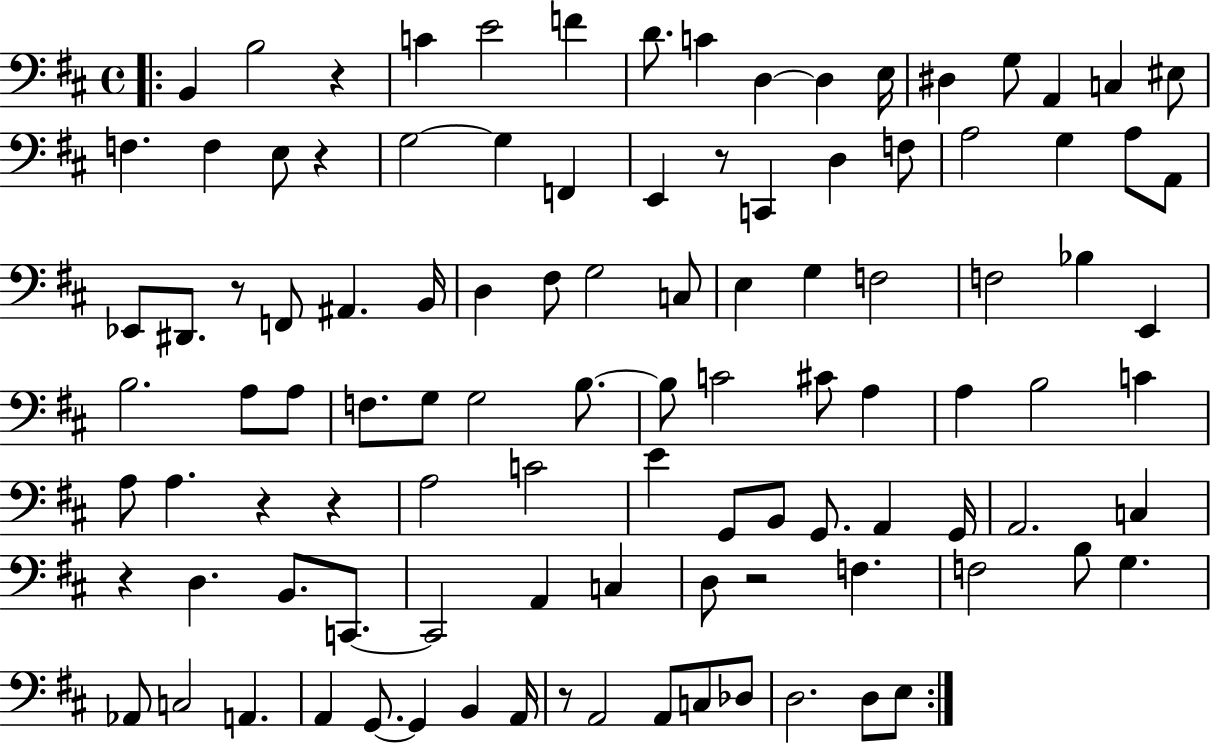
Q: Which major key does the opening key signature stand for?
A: D major